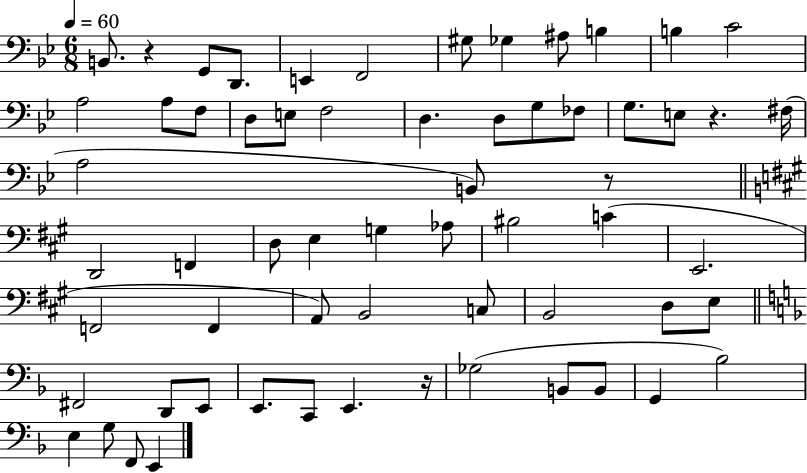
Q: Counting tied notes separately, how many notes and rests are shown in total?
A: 62